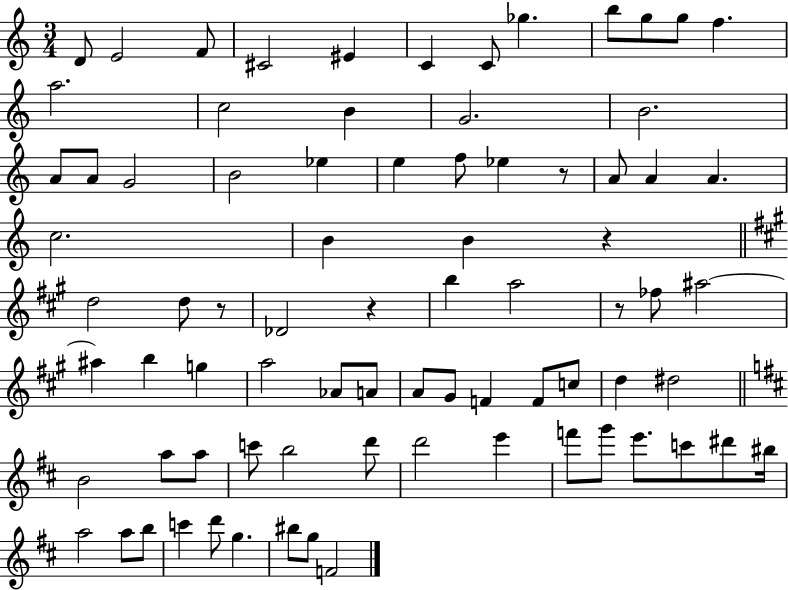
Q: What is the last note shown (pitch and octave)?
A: F4